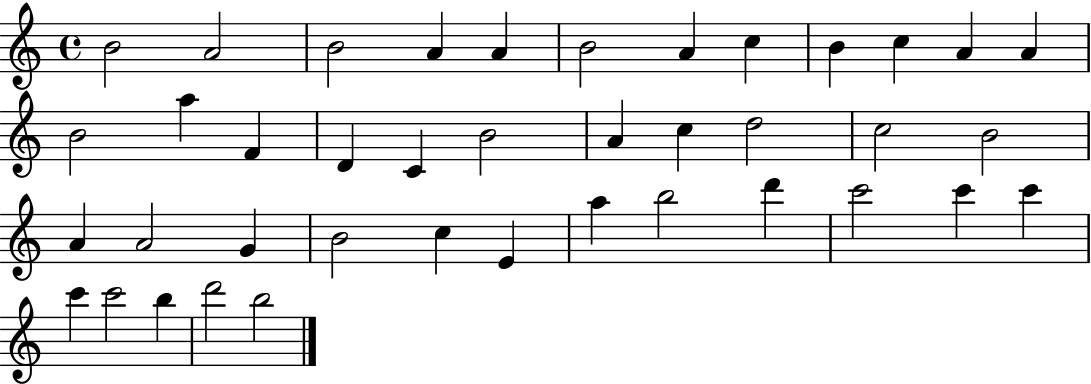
X:1
T:
M:C
L:1/8
K:C
B4 A4 | B4 A2 A2 | B4 A2 c2 | B2 c2 A2 A2 |
B4 a2 F2 | D2 C2 B4 | A2 c2 d4 | c4 B4 |
A2 A4 G2 | B4 c2 E2 | a2 b4 d'2 | c'4 c'2 c'2 |
c'2 c'4 b2 | d'4 b4 |]